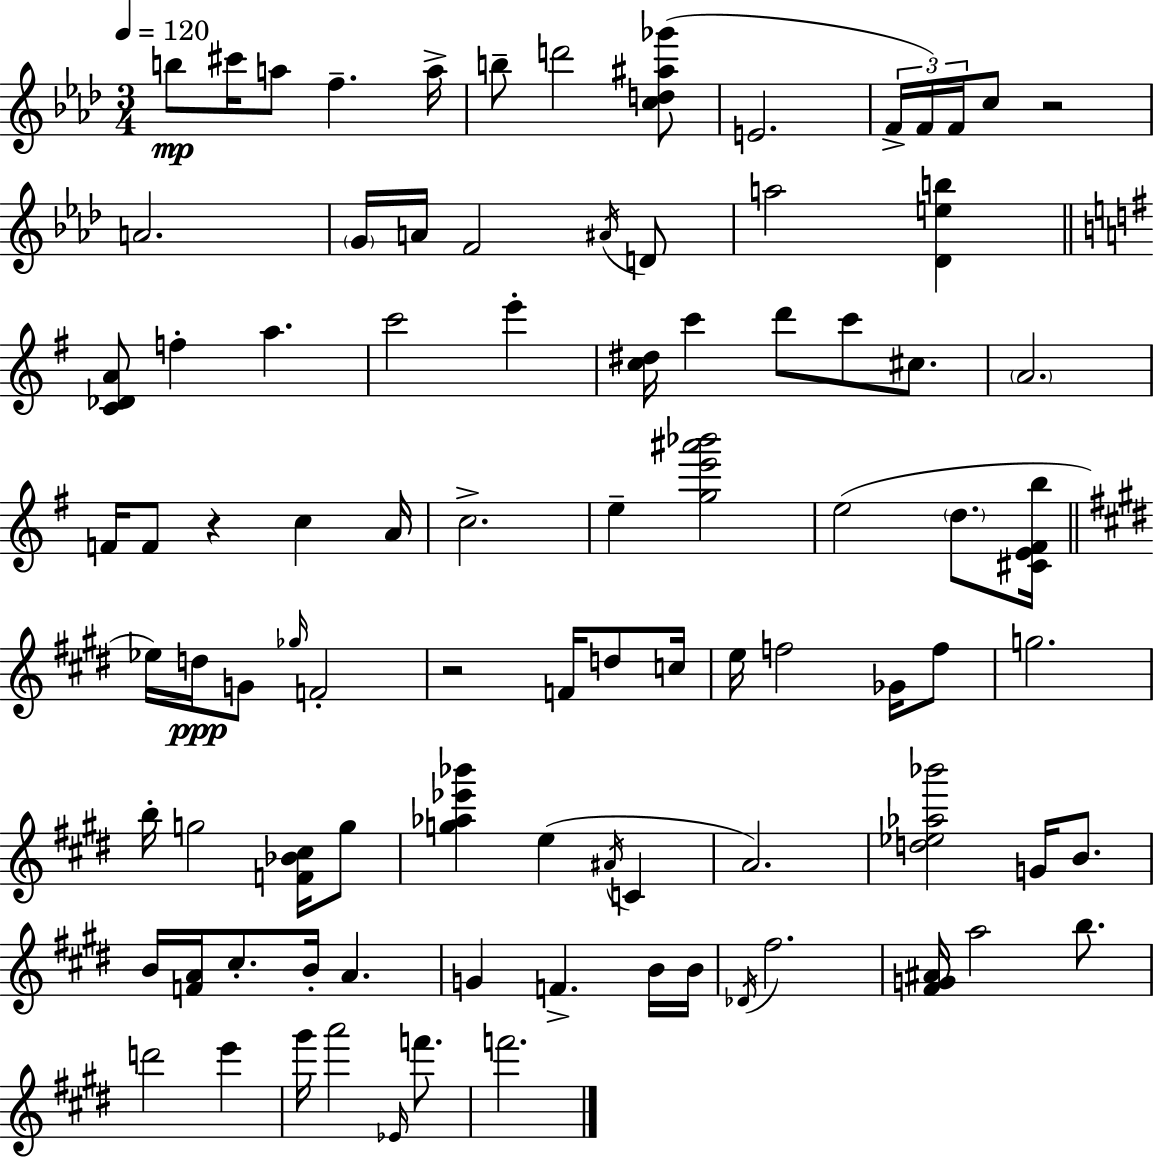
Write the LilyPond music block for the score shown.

{
  \clef treble
  \numericTimeSignature
  \time 3/4
  \key f \minor
  \tempo 4 = 120
  b''8\mp cis'''16 a''8 f''4.-- a''16-> | b''8-- d'''2 <c'' d'' ais'' ges'''>8( | e'2. | \tuplet 3/2 { f'16-> f'16) f'16 } c''8 r2 | \break a'2. | \parenthesize g'16 a'16 f'2 \acciaccatura { ais'16 } d'8 | a''2 <des' e'' b''>4 | \bar "||" \break \key g \major <c' des' a'>8 f''4-. a''4. | c'''2 e'''4-. | <c'' dis''>16 c'''4 d'''8 c'''8 cis''8. | \parenthesize a'2. | \break f'16 f'8 r4 c''4 a'16 | c''2.-> | e''4-- <g'' e''' ais''' bes'''>2 | e''2( \parenthesize d''8. <cis' e' fis' b''>16 | \break \bar "||" \break \key e \major ees''16) d''16\ppp g'8 \grace { ges''16 } f'2-. | r2 f'16 d''8 c''16 | e''16 f''2 ges'16 f''8 | g''2. | \break b''16-. g''2 <f' bes' cis''>16 g''8 | <g'' aes'' ees''' bes'''>4 e''4( \acciaccatura { ais'16 } c'4 | a'2.) | <d'' ees'' aes'' bes'''>2 g'16 b'8. | \break b'16 <f' a'>16 cis''8.-. b'16-. a'4. | g'4 f'4.-> b'16 b'16 | \acciaccatura { des'16 } fis''2. | <fis' g' ais'>16 a''2 b''8. | \break d'''2 e'''4 | gis'''16 a'''2 \grace { ees'16 } f'''8. | f'''2. | \bar "|."
}